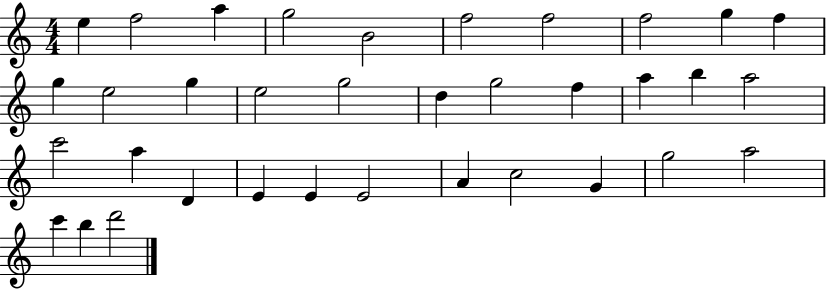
{
  \clef treble
  \numericTimeSignature
  \time 4/4
  \key c \major
  e''4 f''2 a''4 | g''2 b'2 | f''2 f''2 | f''2 g''4 f''4 | \break g''4 e''2 g''4 | e''2 g''2 | d''4 g''2 f''4 | a''4 b''4 a''2 | \break c'''2 a''4 d'4 | e'4 e'4 e'2 | a'4 c''2 g'4 | g''2 a''2 | \break c'''4 b''4 d'''2 | \bar "|."
}